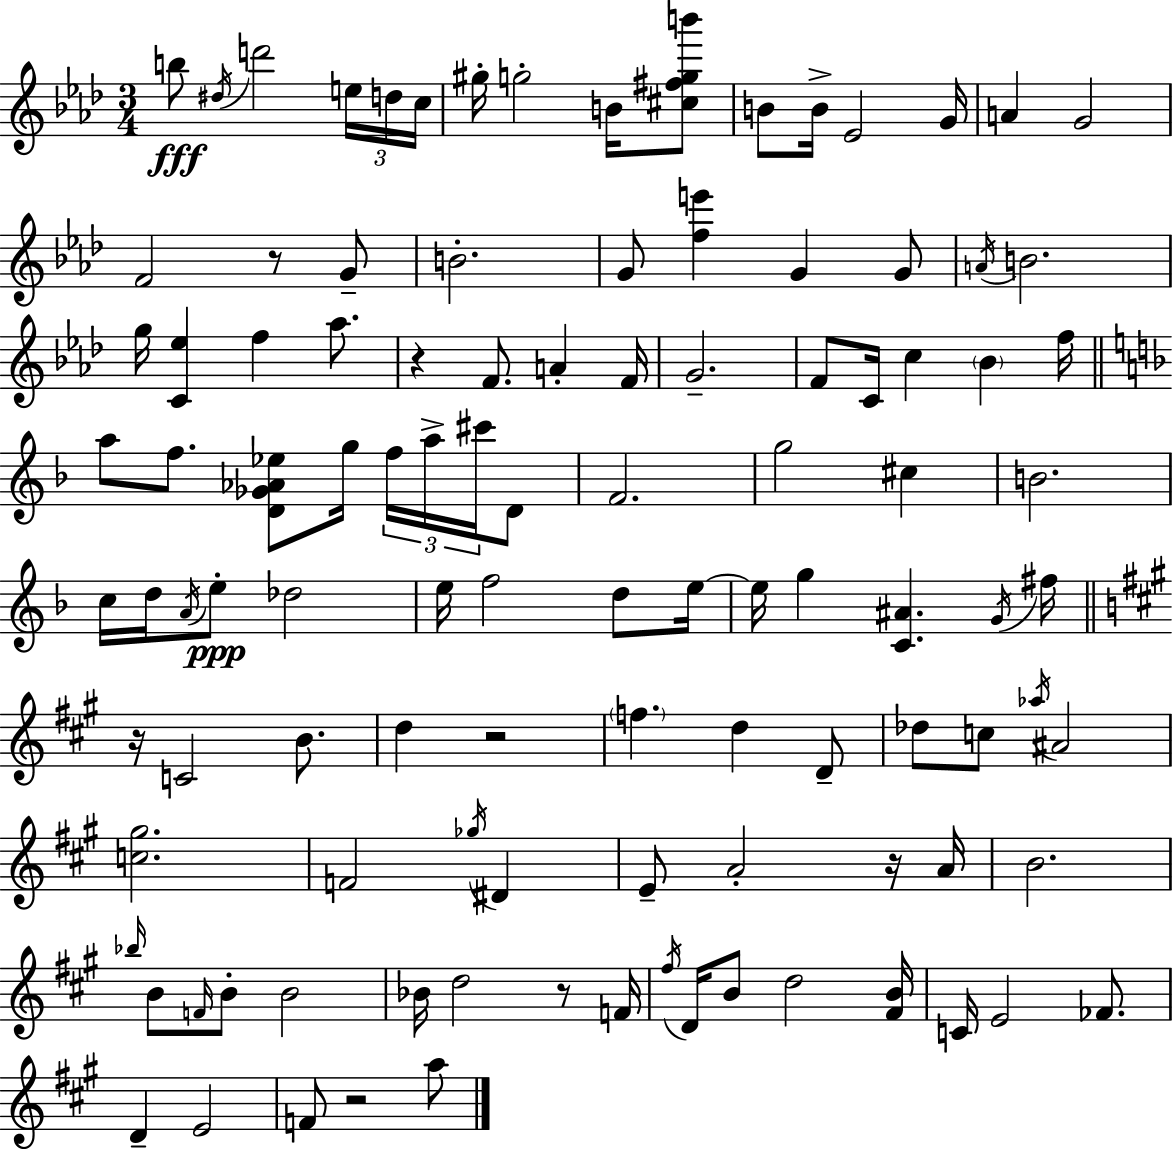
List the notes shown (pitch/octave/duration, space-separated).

B5/e {D#5/s} D6/h 3(E5/s D5/s C5/s) G#5/s G5/h B4/s [C#5,F#5,G5,B6]/e B4/e B4/s Eb4/h G4/s A4/q G4/h F4/h R/e G4/e B4/h. G4/e [F5,E6]/q G4/q G4/e {A4/s} B4/h. G5/s [C4,Eb5]/q F5/q Ab5/e. R/q F4/e. A4/q F4/s G4/h. F4/e C4/s C5/q Bb4/q F5/s A5/e F5/e. [D4,Gb4,Ab4,Eb5]/e G5/s 3(F5/s A5/s C#6/s) D4/e F4/h. G5/h C#5/q B4/h. C5/s D5/s {A4/s} E5/e Db5/h E5/s F5/h D5/e E5/s E5/s G5/q [C4,A#4]/q. {G4/s} F#5/s R/s C4/h B4/e. D5/q R/h F5/q. D5/q D4/e Db5/e C5/e {Ab5/s} A#4/h [C5,G#5]/h. F4/h {Gb5/s} D#4/q E4/e A4/h R/s A4/s B4/h. {Bb5/s} B4/e {F4/s} B4/e B4/h Bb4/s D5/h R/e F4/s {F#5/s} D4/s B4/e D5/h [F#4,B4]/s C4/s E4/h Fb4/e. D4/q E4/h F4/e R/h A5/e